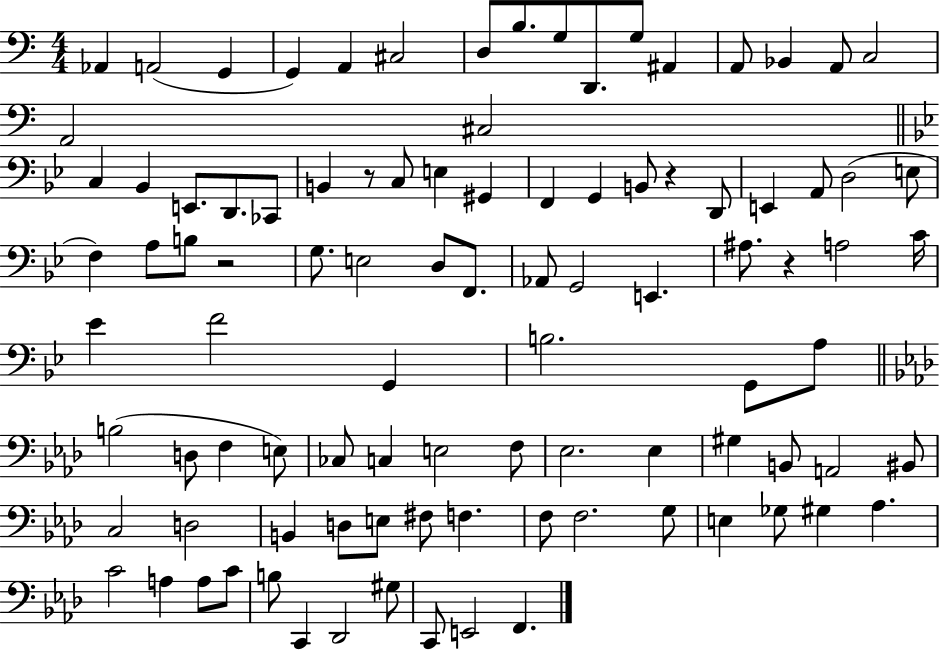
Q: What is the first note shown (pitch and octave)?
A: Ab2